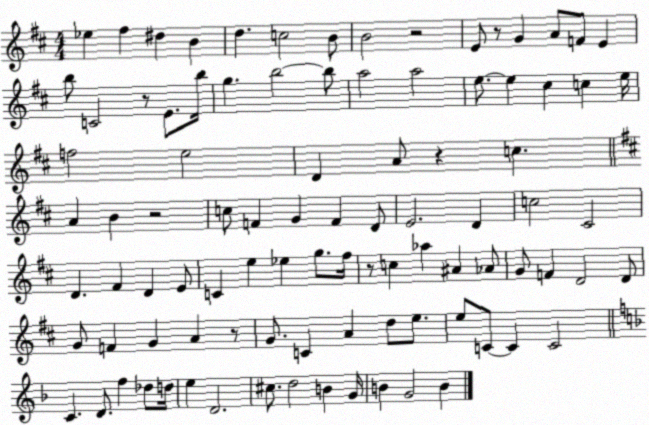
X:1
T:
M:4/4
L:1/8
K:D
_e2 f2 ^d2 B2 | d3 =c4 B | B4 z4 | E z G2 A =F E2 |
b =C4 z E3/2 b/2 | g3 b4- b | a4 a4 | e3/2- e2 c2 =c2 e/2 |
=f4 e4 | D2 A z2 =c3 ||
K:D
A2 B2 z4 | =c =F2 G2 =F2 D | E6 D2 | =c4 ^C4 |
D3 F2 D2 E | =C2 e2 _e2 g3/2 f/2 | z =c2 _a2 ^A2 _A | G =F2 D4 D |
G =F2 G2 A2 z | G3/2 =C2 A2 d e3/2 | e =C- =C2 =C4 ||
K:Dm
C3 D3/2 f2 _d =d/2 | e2 D6 | ^c3/2 d4 =B2 G/2 | =B2 G4 =B2 |]